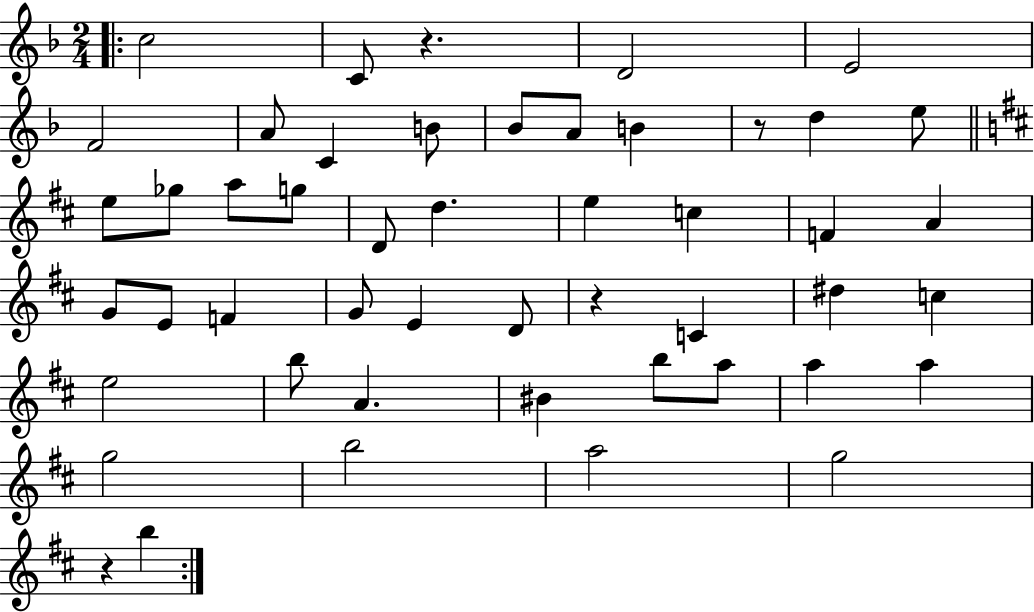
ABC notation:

X:1
T:
M:2/4
L:1/8
K:F
|: c4 | C z3 | D4 | E4 |
F4 | A C2 =B | B A =B2 | z d2 e ||
K:D
e _g a =g | D d3 | e2 =c2 | =F2 A2 |
G E =F2 | G E2 D | z2 =C2 | ^d2 =c2 |
e4 | b A3 | ^B2 =b a | a2 a2 |
g4 | b4 | a4 | g4 |
z2 b2 :|